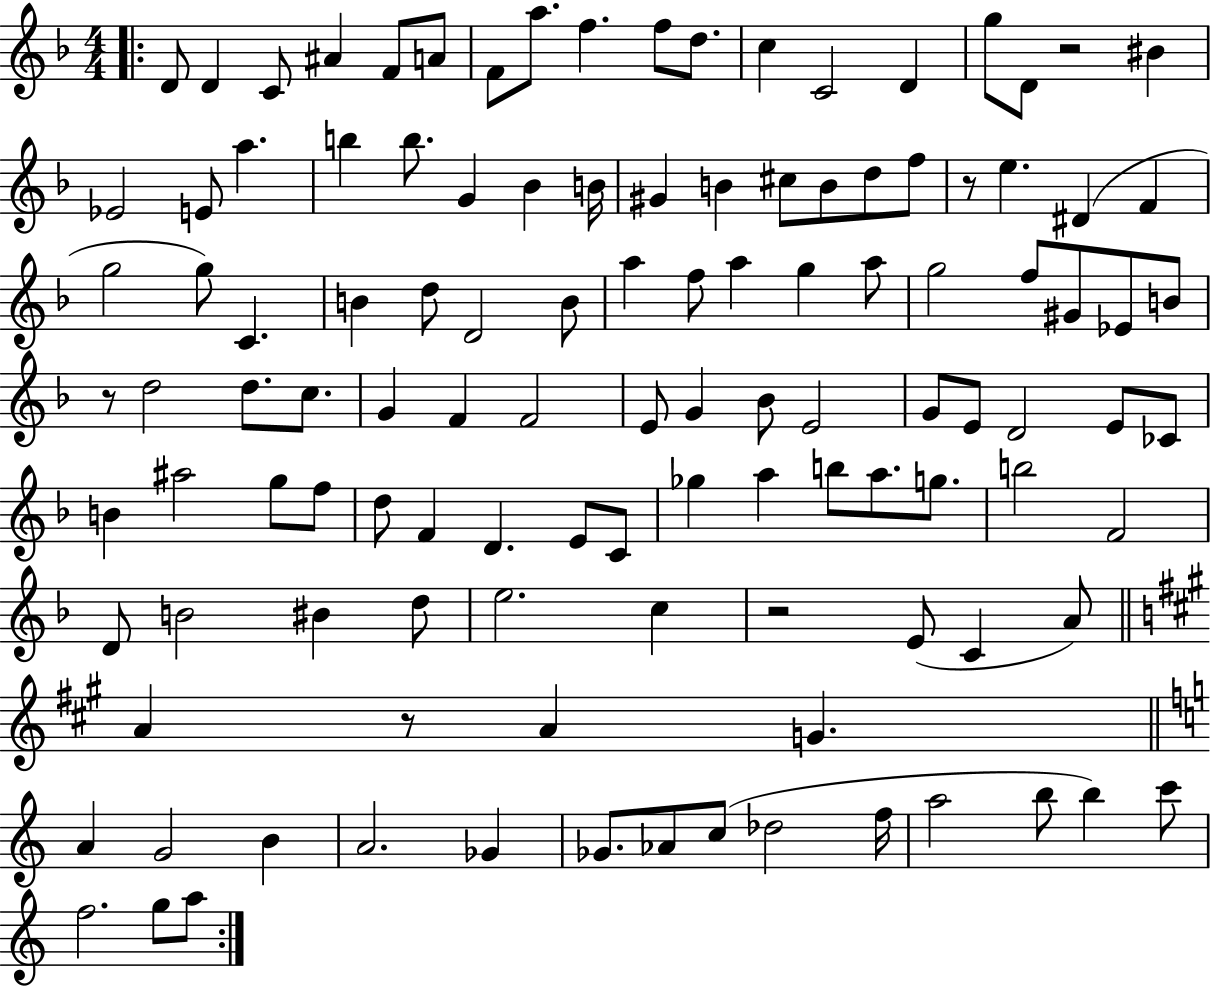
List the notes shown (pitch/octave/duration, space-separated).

D4/e D4/q C4/e A#4/q F4/e A4/e F4/e A5/e. F5/q. F5/e D5/e. C5/q C4/h D4/q G5/e D4/e R/h B#4/q Eb4/h E4/e A5/q. B5/q B5/e. G4/q Bb4/q B4/s G#4/q B4/q C#5/e B4/e D5/e F5/e R/e E5/q. D#4/q F4/q G5/h G5/e C4/q. B4/q D5/e D4/h B4/e A5/q F5/e A5/q G5/q A5/e G5/h F5/e G#4/e Eb4/e B4/e R/e D5/h D5/e. C5/e. G4/q F4/q F4/h E4/e G4/q Bb4/e E4/h G4/e E4/e D4/h E4/e Cb4/e B4/q A#5/h G5/e F5/e D5/e F4/q D4/q. E4/e C4/e Gb5/q A5/q B5/e A5/e. G5/e. B5/h F4/h D4/e B4/h B#4/q D5/e E5/h. C5/q R/h E4/e C4/q A4/e A4/q R/e A4/q G4/q. A4/q G4/h B4/q A4/h. Gb4/q Gb4/e. Ab4/e C5/e Db5/h F5/s A5/h B5/e B5/q C6/e F5/h. G5/e A5/e